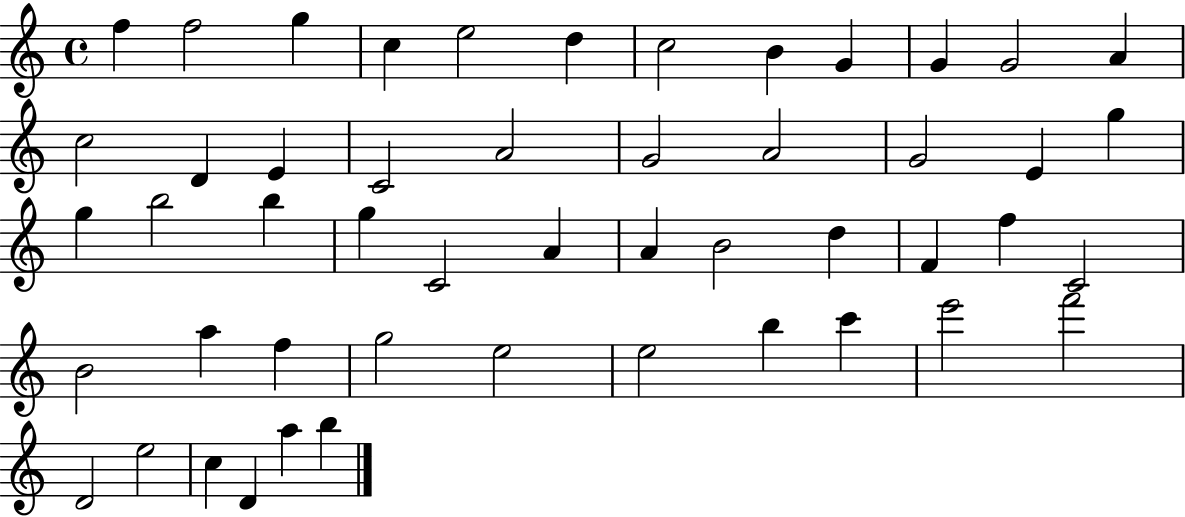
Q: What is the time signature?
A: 4/4